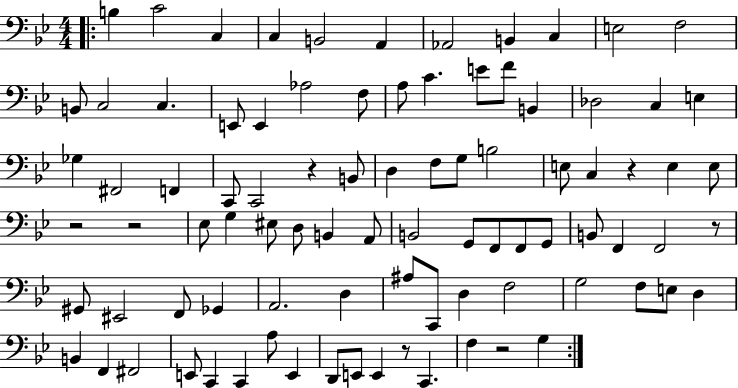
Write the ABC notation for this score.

X:1
T:
M:4/4
L:1/8
K:Bb clef=bass
|: =B,2 C4 C,2 | C,2 =B,,4 A,,2 | _A,,4 =B,,2 C,2 | =E,4 F,4 |
=B,, C,4 C,3 | =E,, =E,,2 _A,4 F, | A, C3 =E F =B,,2 | _D,4 C,2 =E,2 |
_G,2 ^F,,4 =F,,2 | C,, C,,4 z2 =B,, | D,2 F, G, =B,4 | =E, C,2 z2 =E,2 =E, |
z4 z4 | E, G,2 ^E, D, =B,,2 A,, | =B,,4 G,, F,, F,, G,, | =B,, F,,2 F,,4 z |
^G,, ^E,,4 F,, _G,,2 | A,,6 D,2 | ^A, C,, D,2 F,4 | G,4 F, =E, D,2 |
=B,,2 F,,2 ^F,,4 | =E,, C,,2 C,,2 A, =E,,2 | D,, =E,, =E,,2 z C,,3 | F,2 z4 G,2 :|